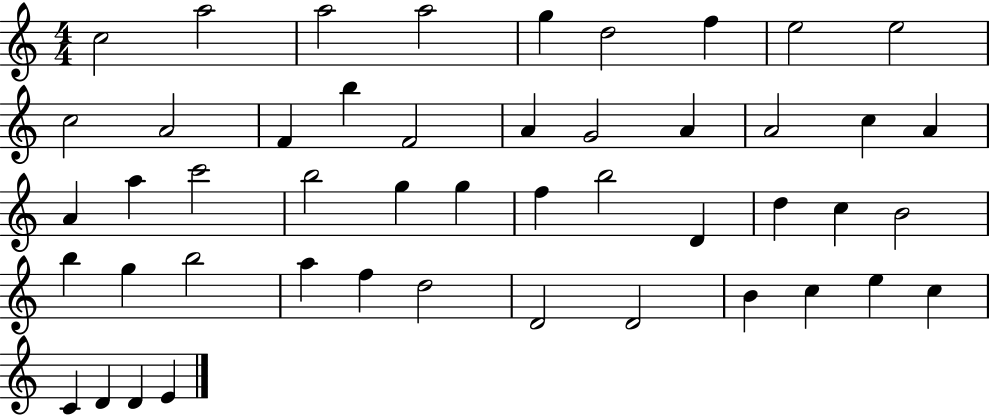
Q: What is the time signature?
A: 4/4